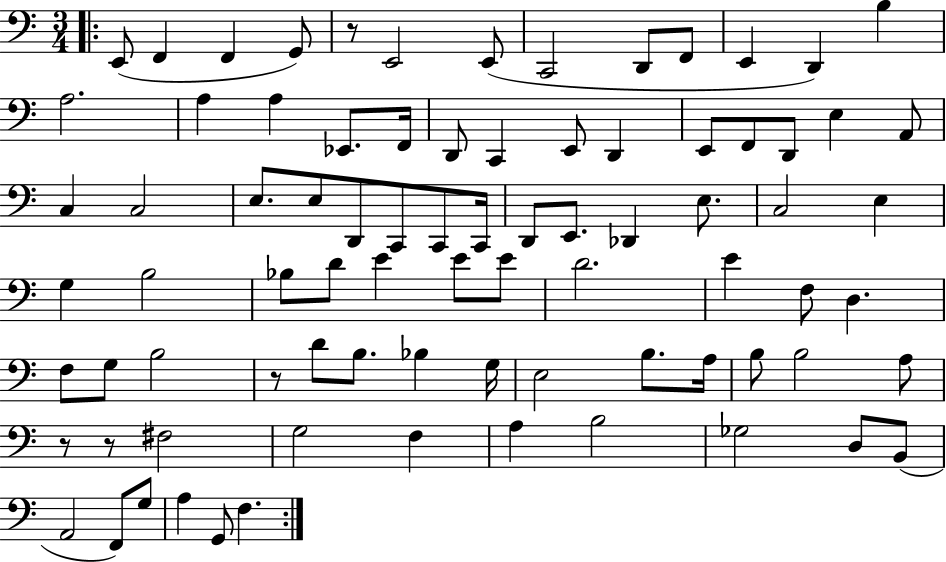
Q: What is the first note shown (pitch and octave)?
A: E2